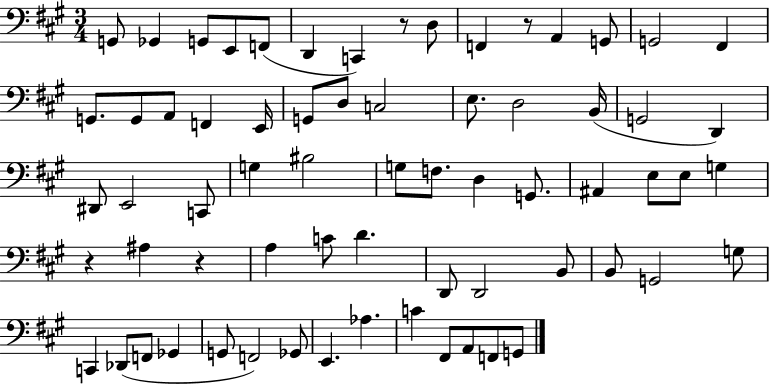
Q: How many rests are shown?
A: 4